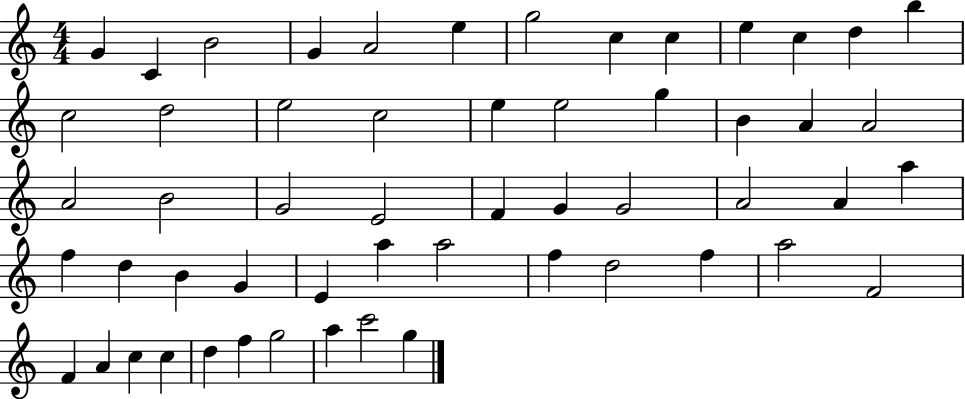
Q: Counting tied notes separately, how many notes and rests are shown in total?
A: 55